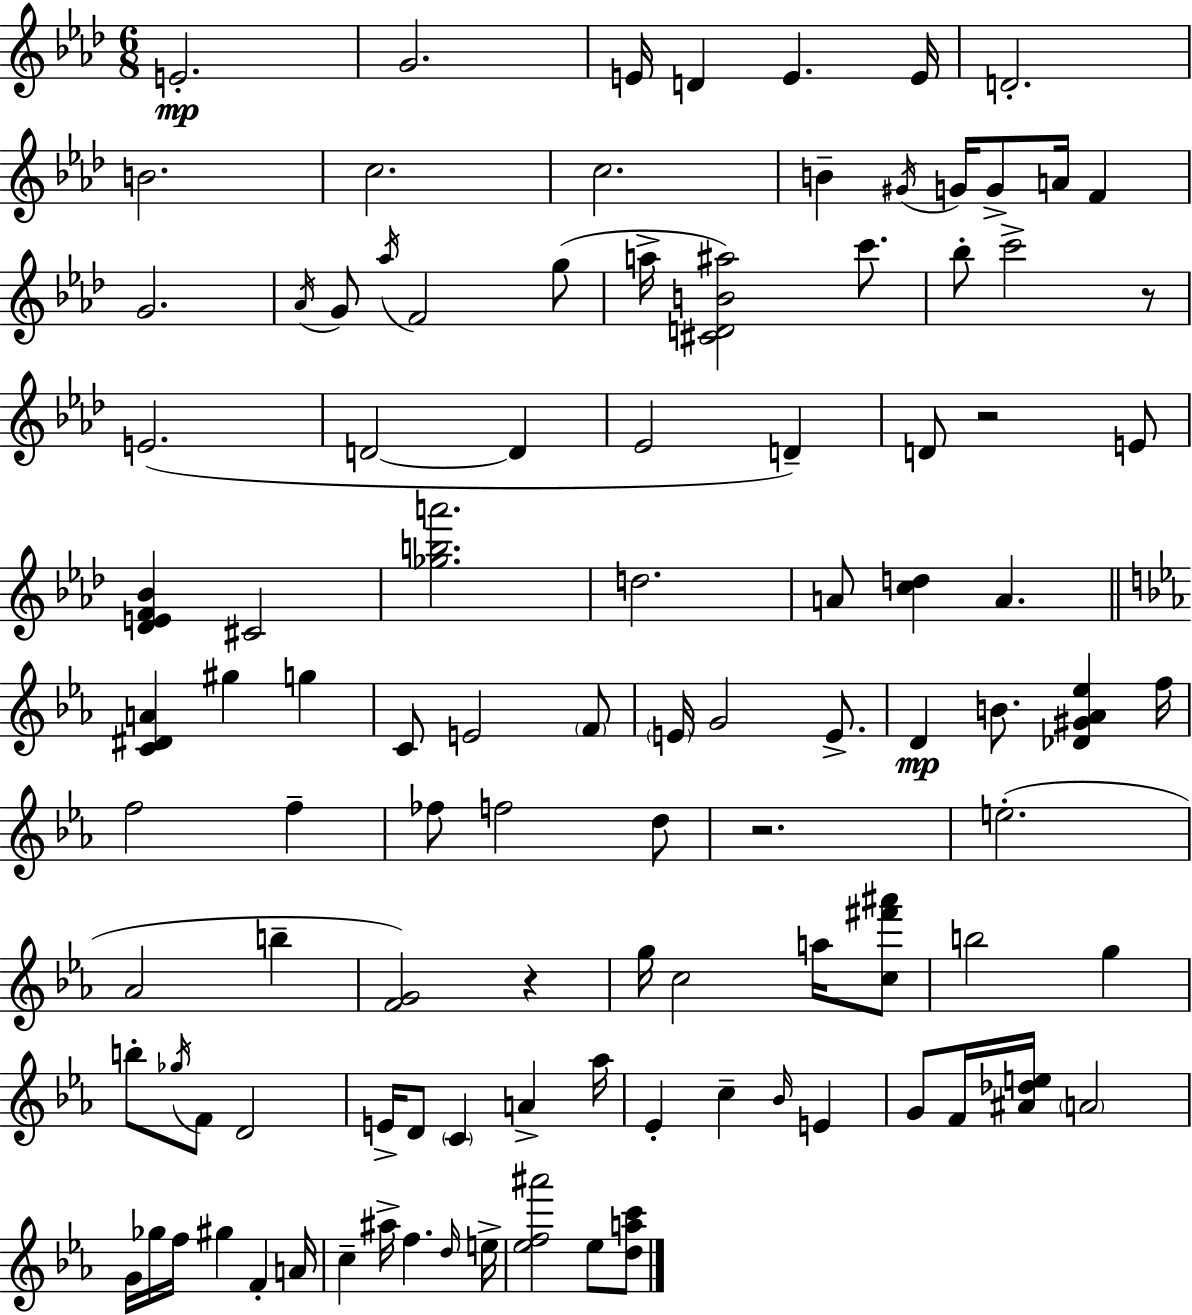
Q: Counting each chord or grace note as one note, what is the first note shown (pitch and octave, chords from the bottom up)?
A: E4